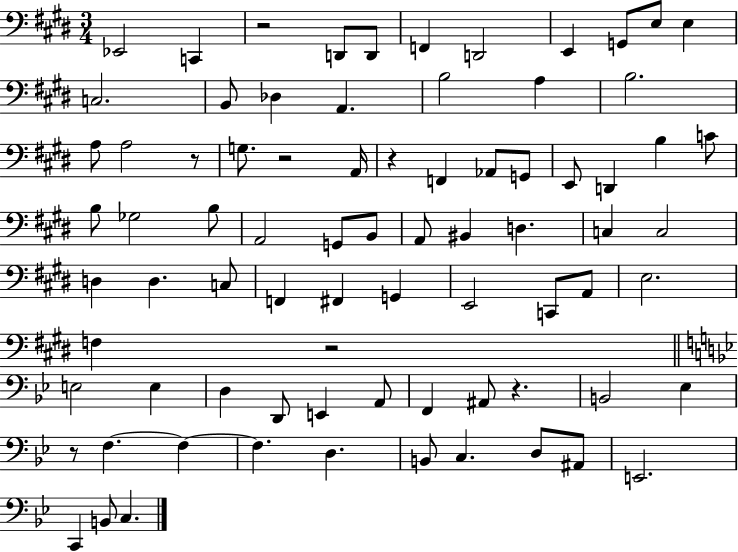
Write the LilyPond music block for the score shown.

{
  \clef bass
  \numericTimeSignature
  \time 3/4
  \key e \major
  ees,2 c,4 | r2 d,8 d,8 | f,4 d,2 | e,4 g,8 e8 e4 | \break c2. | b,8 des4 a,4. | b2 a4 | b2. | \break a8 a2 r8 | g8. r2 a,16 | r4 f,4 aes,8 g,8 | e,8 d,4 b4 c'8 | \break b8 ges2 b8 | a,2 g,8 b,8 | a,8 bis,4 d4. | c4 c2 | \break d4 d4. c8 | f,4 fis,4 g,4 | e,2 c,8 a,8 | e2. | \break f4 r2 | \bar "||" \break \key bes \major e2 e4 | d4 d,8 e,4 a,8 | f,4 ais,8 r4. | b,2 ees4 | \break r8 f4.~ f4~ | f4. d4. | b,8 c4. d8 ais,8 | e,2. | \break c,4 b,8 c4. | \bar "|."
}